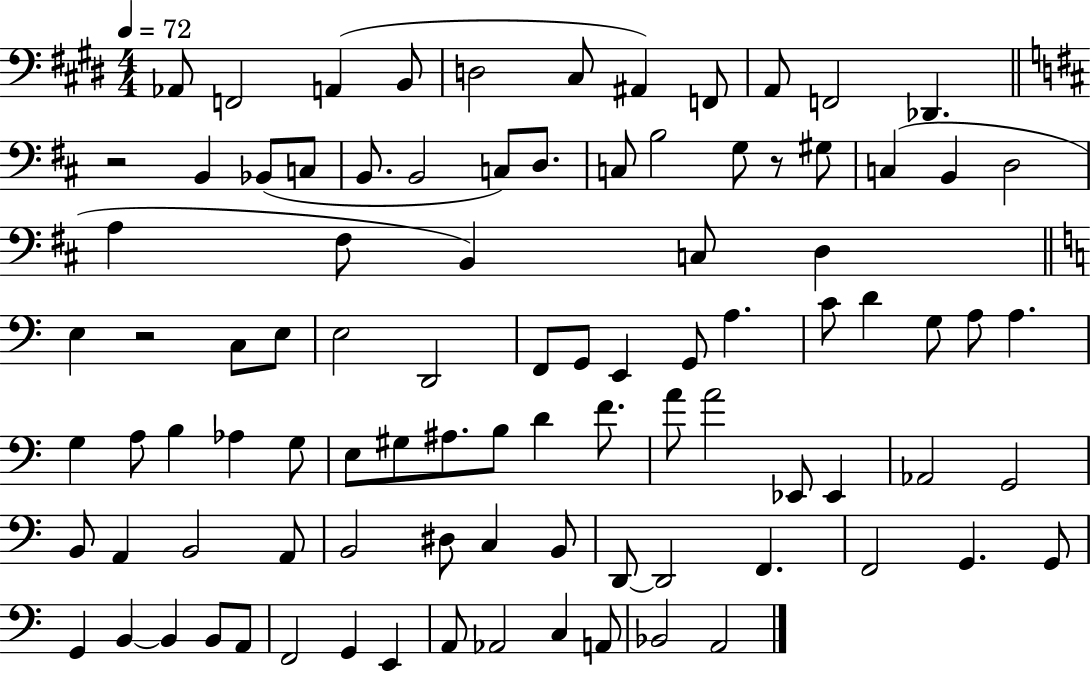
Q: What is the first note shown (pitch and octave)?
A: Ab2